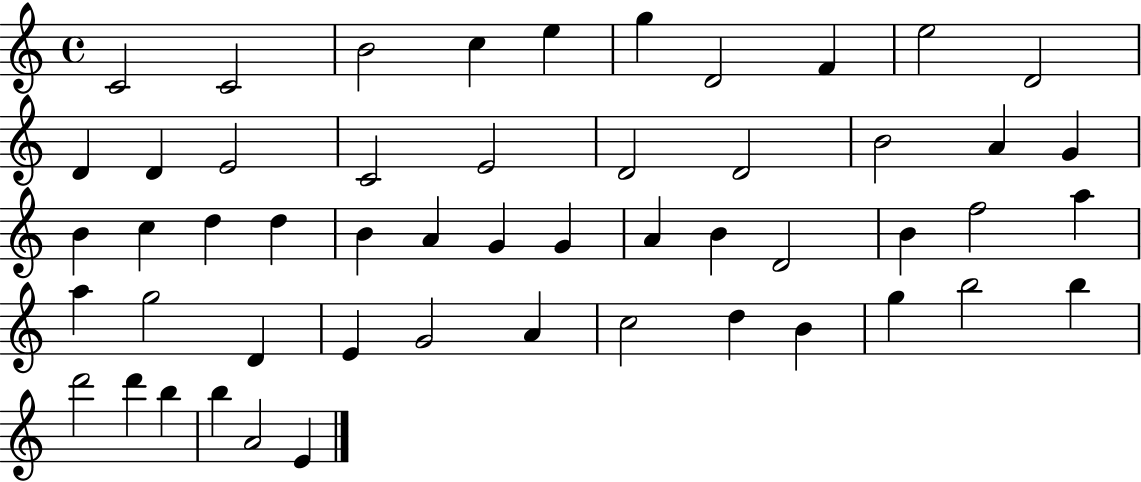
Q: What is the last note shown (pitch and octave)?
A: E4